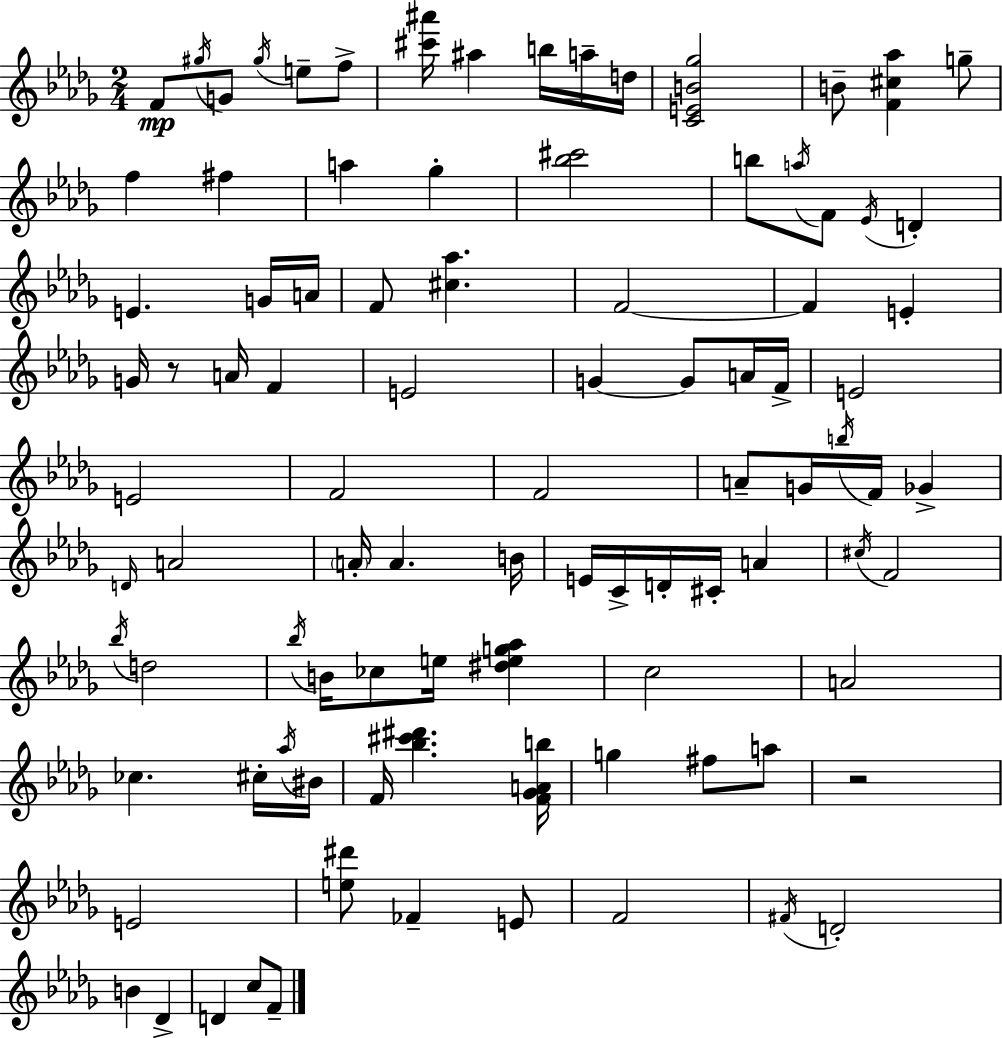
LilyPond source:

{
  \clef treble
  \numericTimeSignature
  \time 2/4
  \key bes \minor
  f'8\mp \acciaccatura { gis''16 } g'8 \acciaccatura { gis''16 } e''8-- f''8-> | <cis''' ais'''>16 ais''4 b''16 a''16-- d''16 | <c' e' b' ges''>2 | b'8-- <f' cis'' aes''>4 g''8-- | \break f''4 fis''4 | a''4 ges''4-. | <bes'' cis'''>2 | b''8 \acciaccatura { a''16 } f'8 \acciaccatura { ees'16 } d'4-. | \break e'4. g'16 a'16 | f'8 <cis'' aes''>4. | f'2~ | f'4 e'4-. | \break g'16 r8 a'16 f'4 | e'2 | g'4~ g'8 a'16 f'16-> | e'2 | \break e'2 | f'2 | f'2 | a'8-- g'16 \acciaccatura { b''16 } f'16 ges'4-> | \break \grace { d'16 } a'2 | \parenthesize a'16-. a'4. b'16 | e'16 c'16-> d'16-. cis'16-. a'4 | \acciaccatura { cis''16 } f'2 | \break \acciaccatura { bes''16 } d''2 | \acciaccatura { bes''16 } b'16 ces''8 e''16 <dis'' e'' g'' aes''>4 | c''2 | a'2 | \break ces''4. cis''16-. \acciaccatura { aes''16 } bis'16 | f'16 <bes'' cis''' dis'''>4. <f' ges' a' b''>16 | g''4 fis''8 a''8 | r2 | \break e'2 | <e'' dis'''>8 fes'4-- e'8 | f'2 | \acciaccatura { fis'16 } d'2-. | \break b'4 des'4-> | d'4 c''8 f'8-- | \bar "|."
}